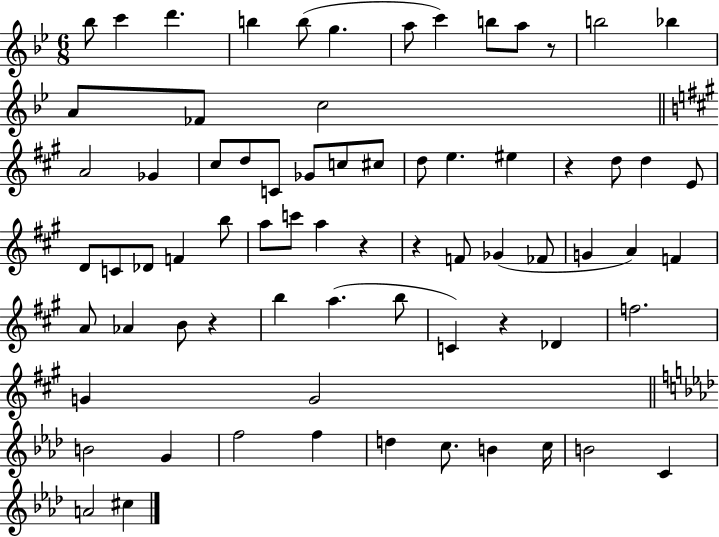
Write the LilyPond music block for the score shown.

{
  \clef treble
  \numericTimeSignature
  \time 6/8
  \key bes \major
  bes''8 c'''4 d'''4. | b''4 b''8( g''4. | a''8 c'''4) b''8 a''8 r8 | b''2 bes''4 | \break a'8 fes'8 c''2 | \bar "||" \break \key a \major a'2 ges'4 | cis''8 d''8 c'8 ges'8 c''8 cis''8 | d''8 e''4. eis''4 | r4 d''8 d''4 e'8 | \break d'8 c'8 des'8 f'4 b''8 | a''8 c'''8 a''4 r4 | r4 f'8 ges'4( fes'8 | g'4 a'4) f'4 | \break a'8 aes'4 b'8 r4 | b''4 a''4.( b''8 | c'4) r4 des'4 | f''2. | \break g'4 g'2 | \bar "||" \break \key aes \major b'2 g'4 | f''2 f''4 | d''4 c''8. b'4 c''16 | b'2 c'4 | \break a'2 cis''4 | \bar "|."
}